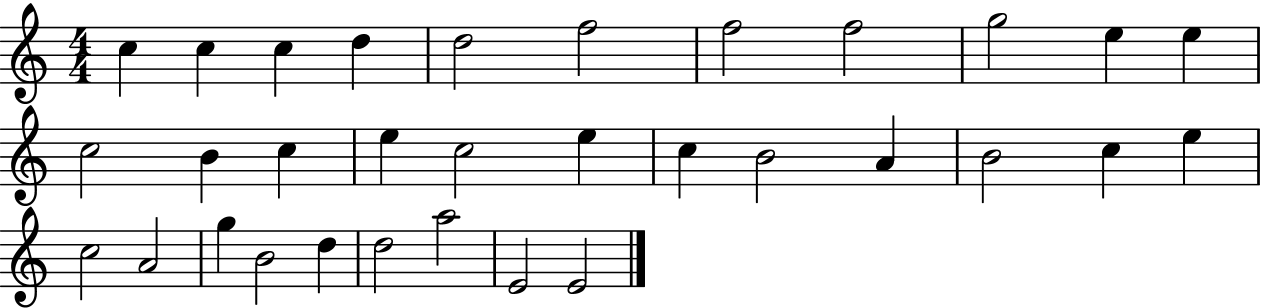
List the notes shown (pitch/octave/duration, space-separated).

C5/q C5/q C5/q D5/q D5/h F5/h F5/h F5/h G5/h E5/q E5/q C5/h B4/q C5/q E5/q C5/h E5/q C5/q B4/h A4/q B4/h C5/q E5/q C5/h A4/h G5/q B4/h D5/q D5/h A5/h E4/h E4/h